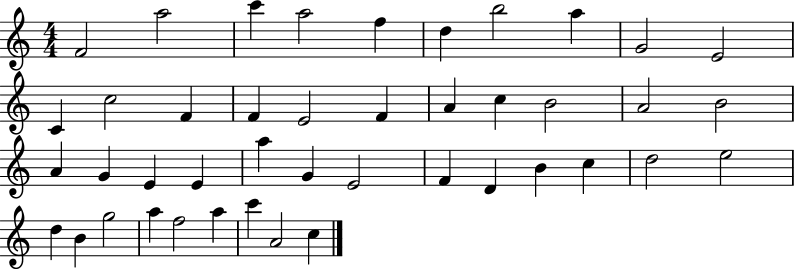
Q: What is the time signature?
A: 4/4